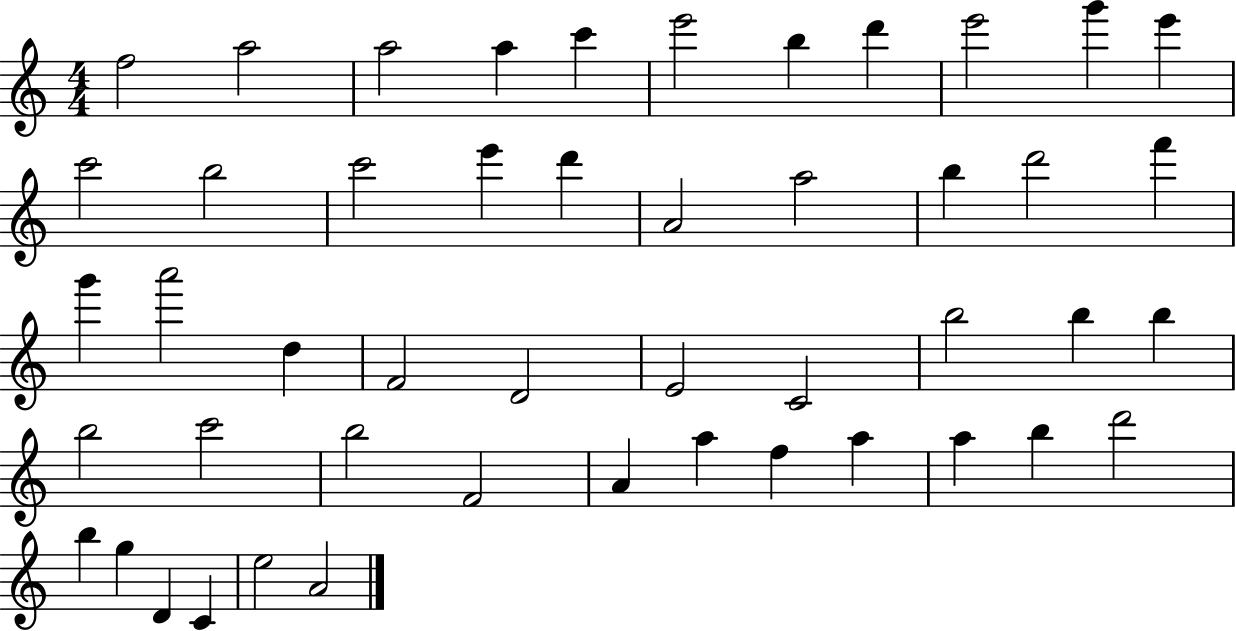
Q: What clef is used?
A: treble